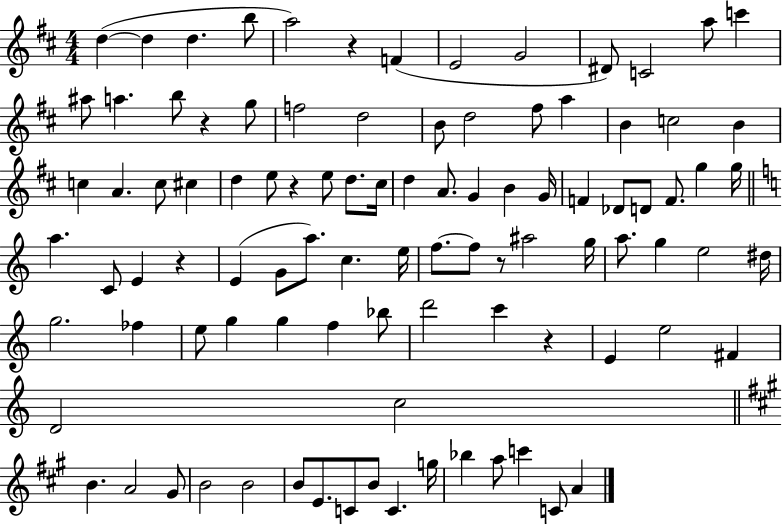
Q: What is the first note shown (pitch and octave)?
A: D5